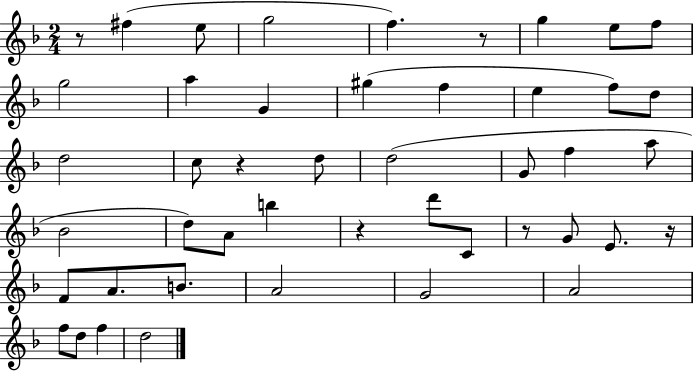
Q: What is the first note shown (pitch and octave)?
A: F#5